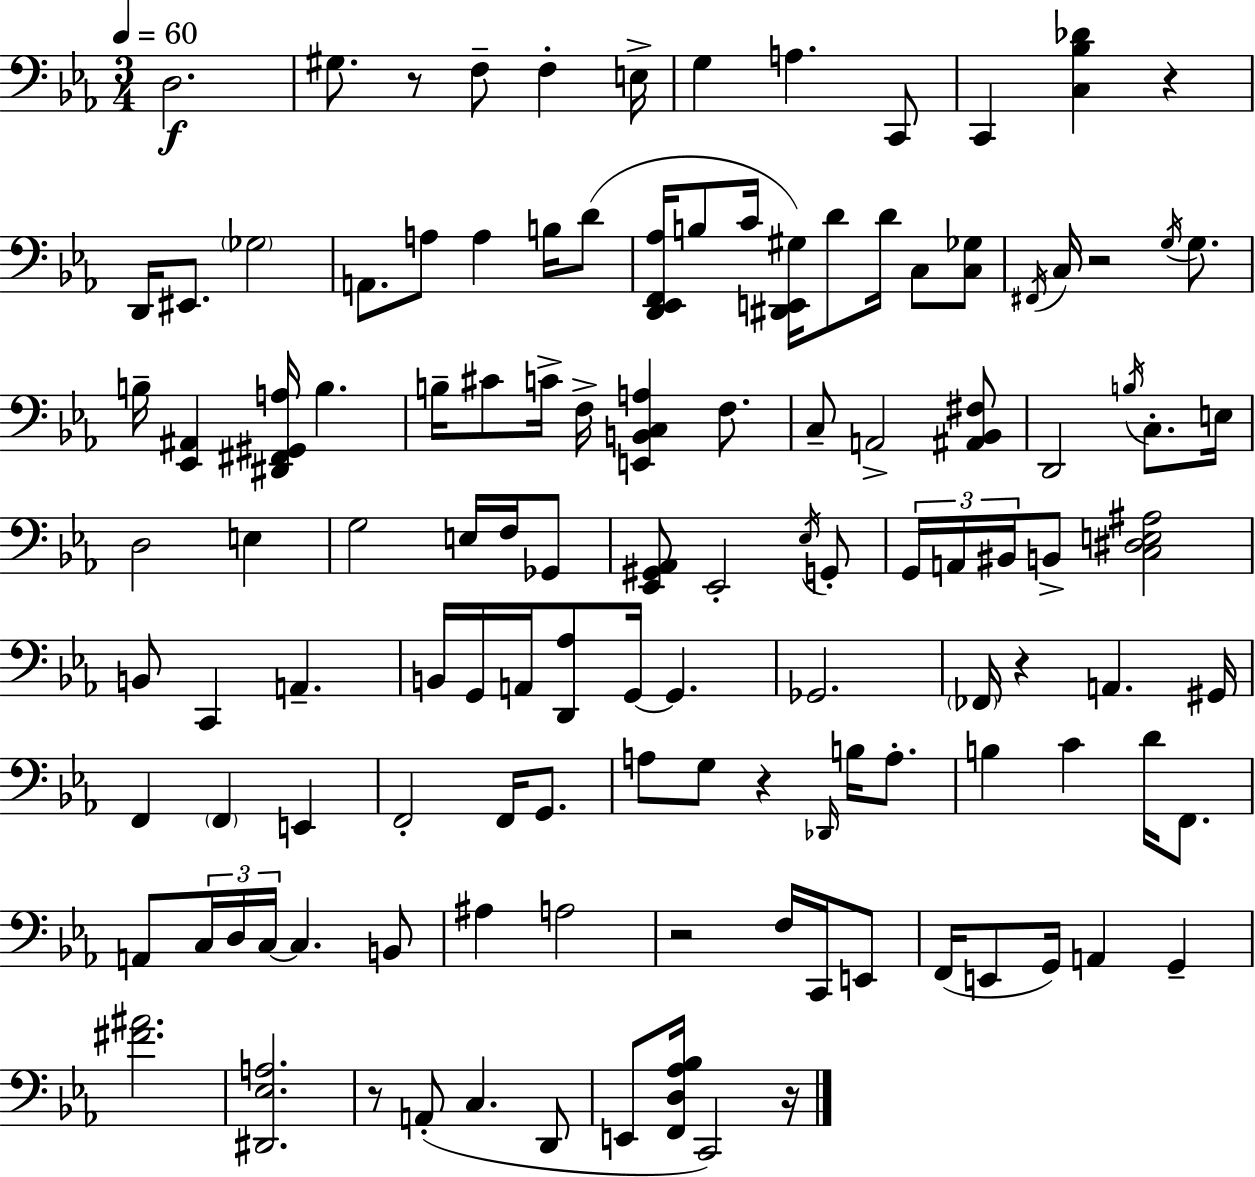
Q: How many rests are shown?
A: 8